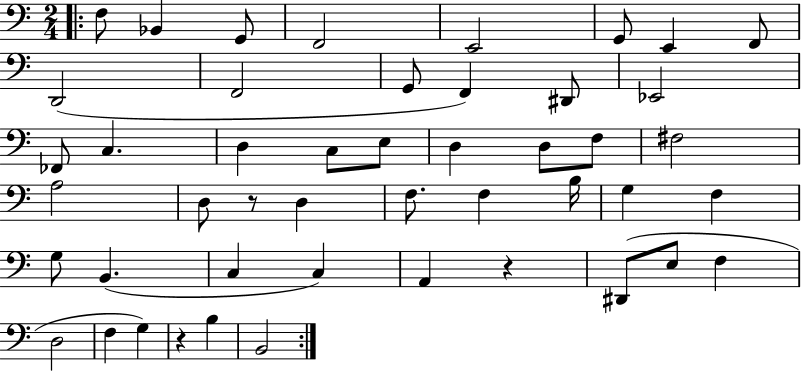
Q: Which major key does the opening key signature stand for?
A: C major